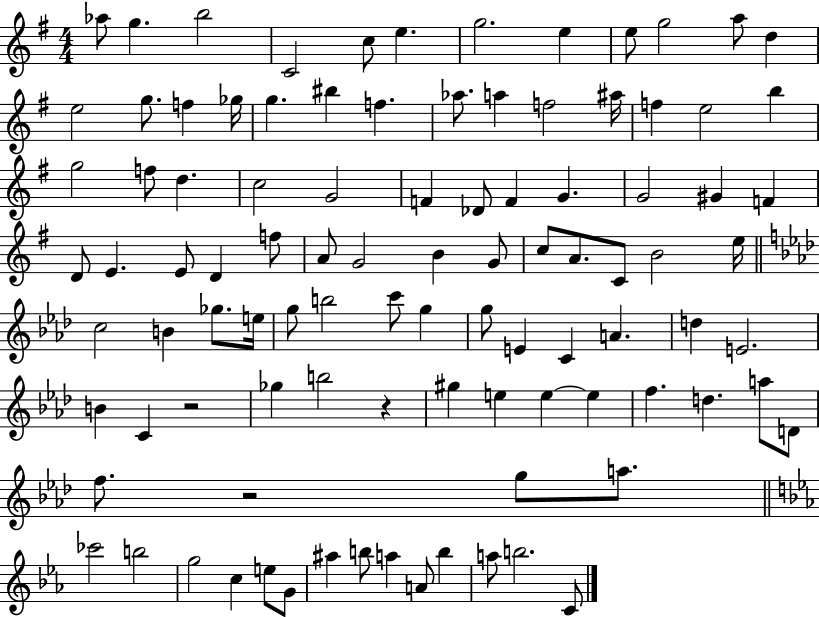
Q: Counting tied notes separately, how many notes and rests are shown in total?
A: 98